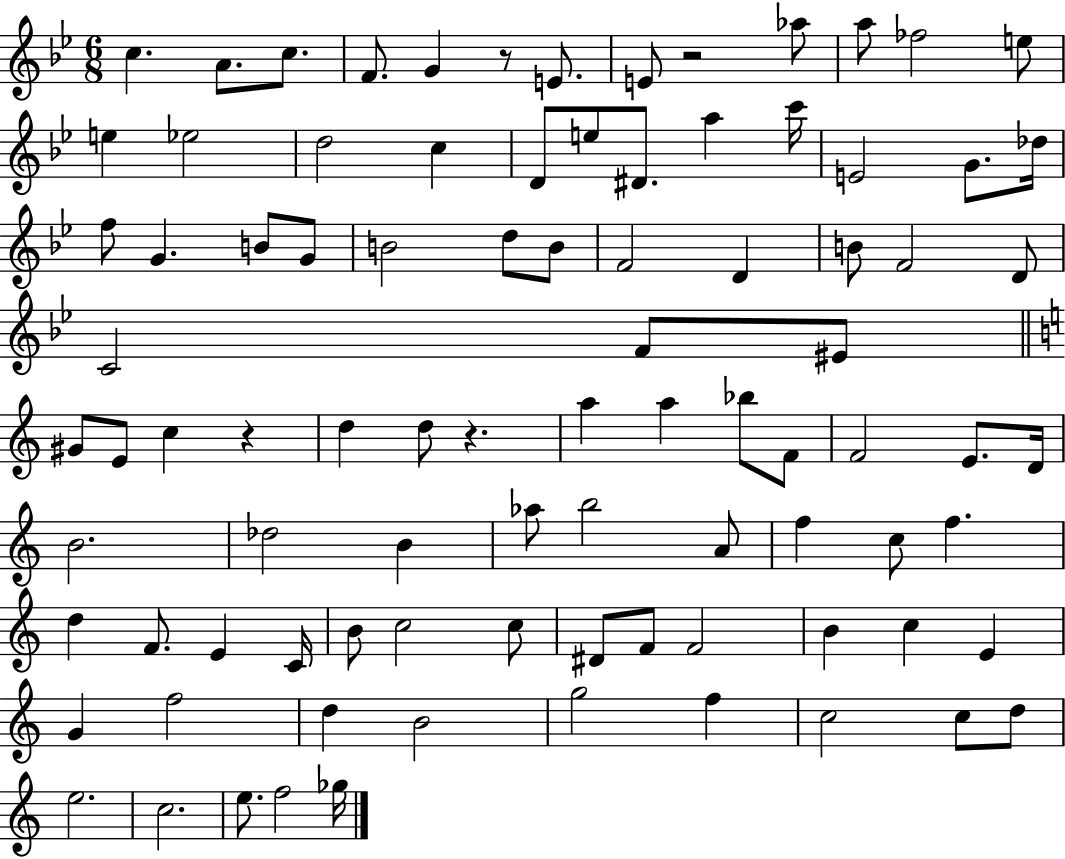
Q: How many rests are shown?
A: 4